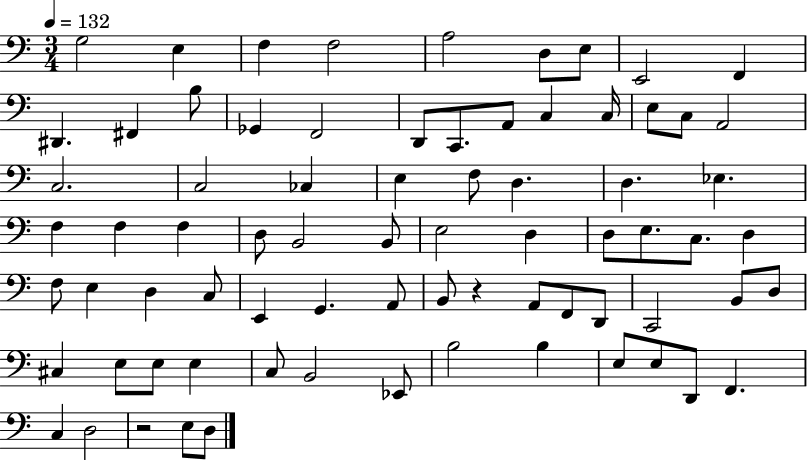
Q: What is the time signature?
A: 3/4